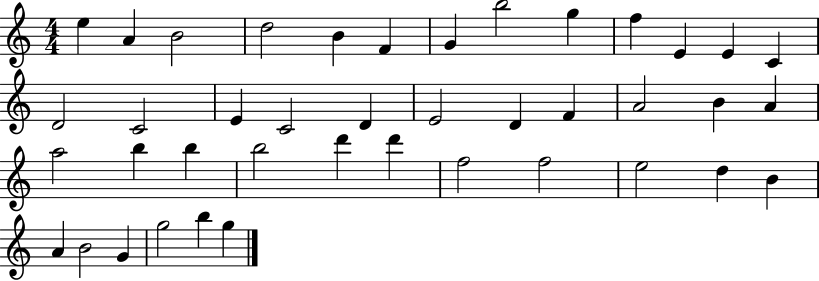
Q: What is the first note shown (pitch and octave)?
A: E5